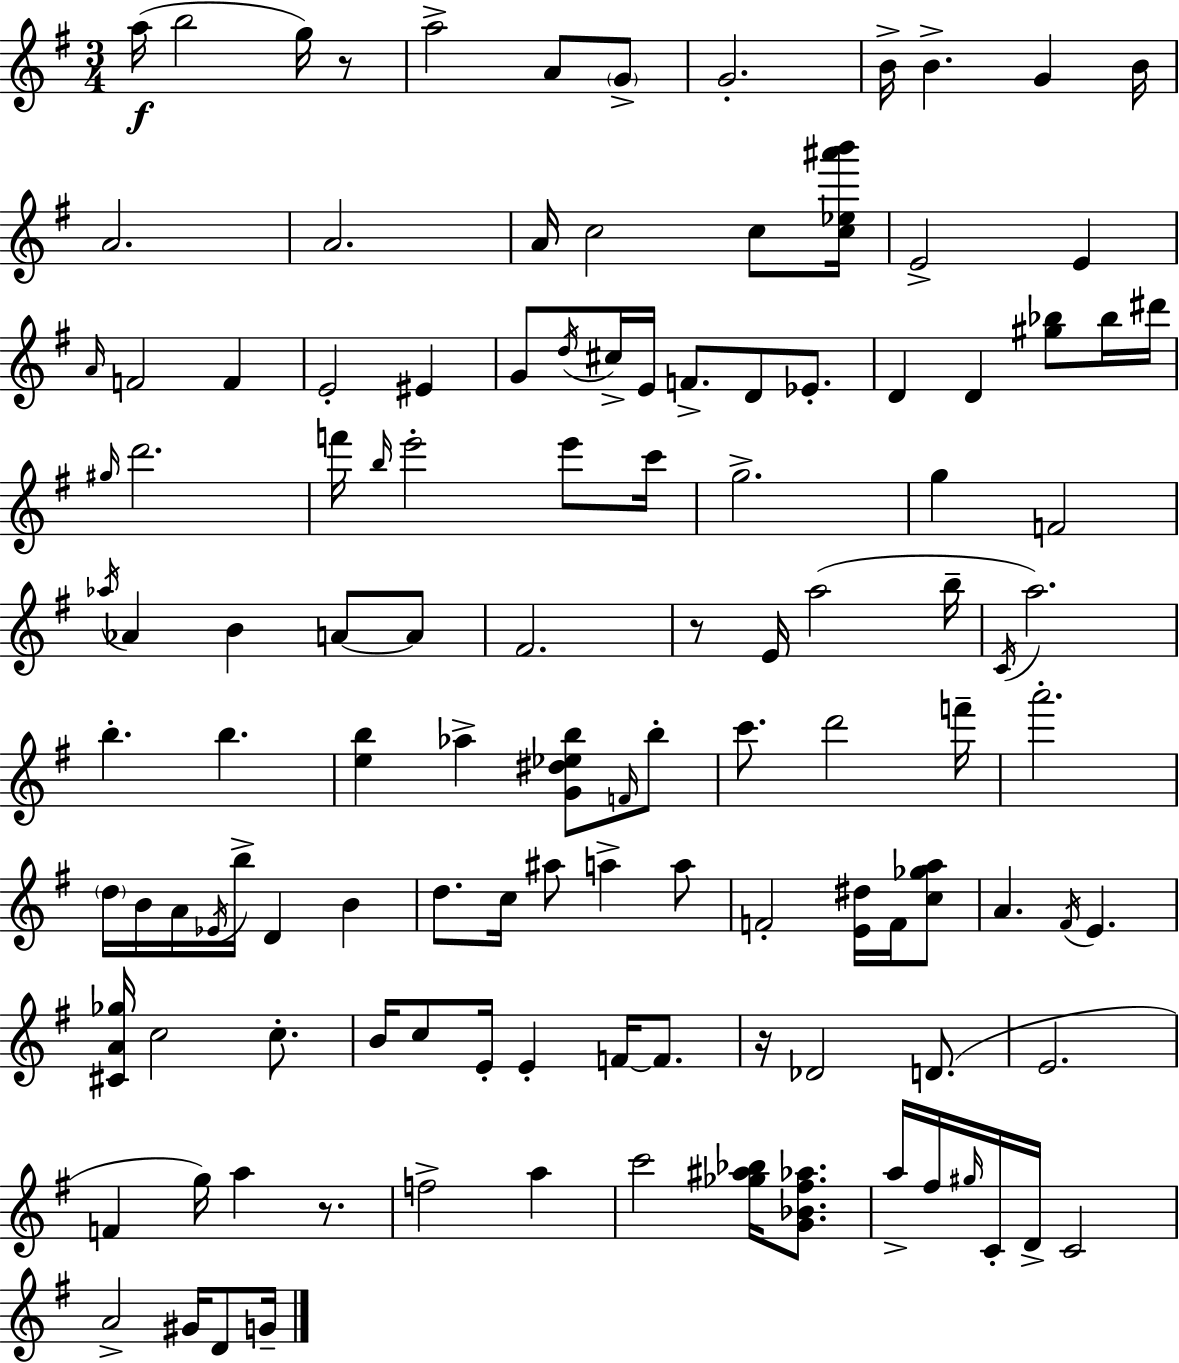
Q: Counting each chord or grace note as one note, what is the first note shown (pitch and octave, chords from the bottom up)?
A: A5